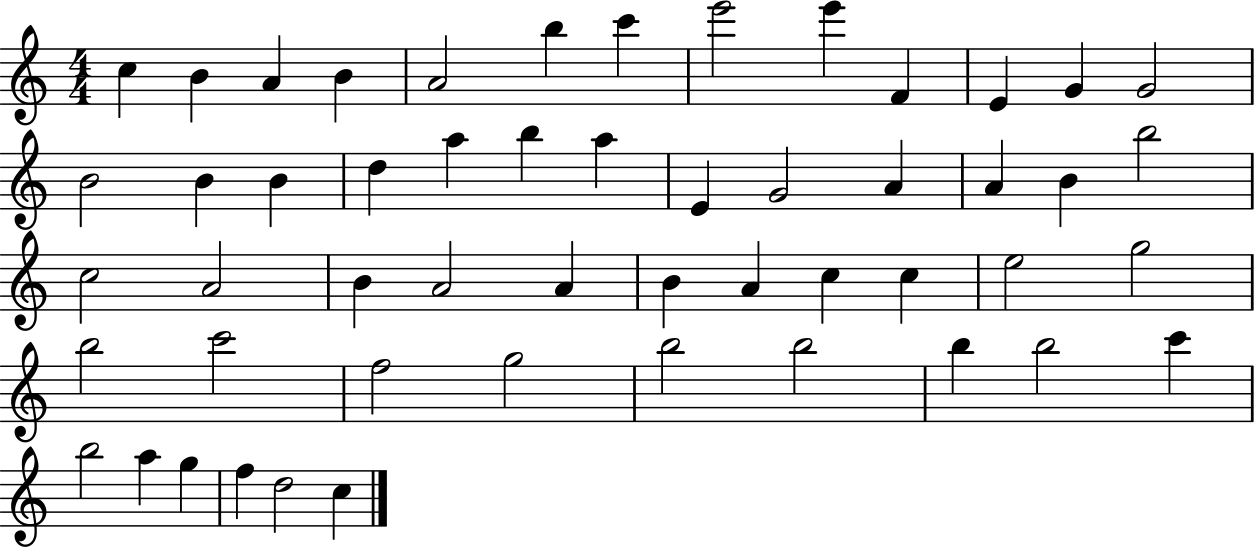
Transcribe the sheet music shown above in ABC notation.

X:1
T:
M:4/4
L:1/8
K:C
c2 B2 A2 B2 | A4 b2 c'2 | e'4 e'2 F2 | E2 G2 G4 |
B4 B2 B2 | d2 a2 b2 a2 | E2 G4 A2 | A2 B2 b4 |
c4 A4 | B2 A4 A2 | B2 A2 c2 c2 | e4 g4 |
b4 c'4 | f4 g4 | b4 b4 | b2 b4 c'2 |
b4 a2 g2 | f2 d4 c2 |]